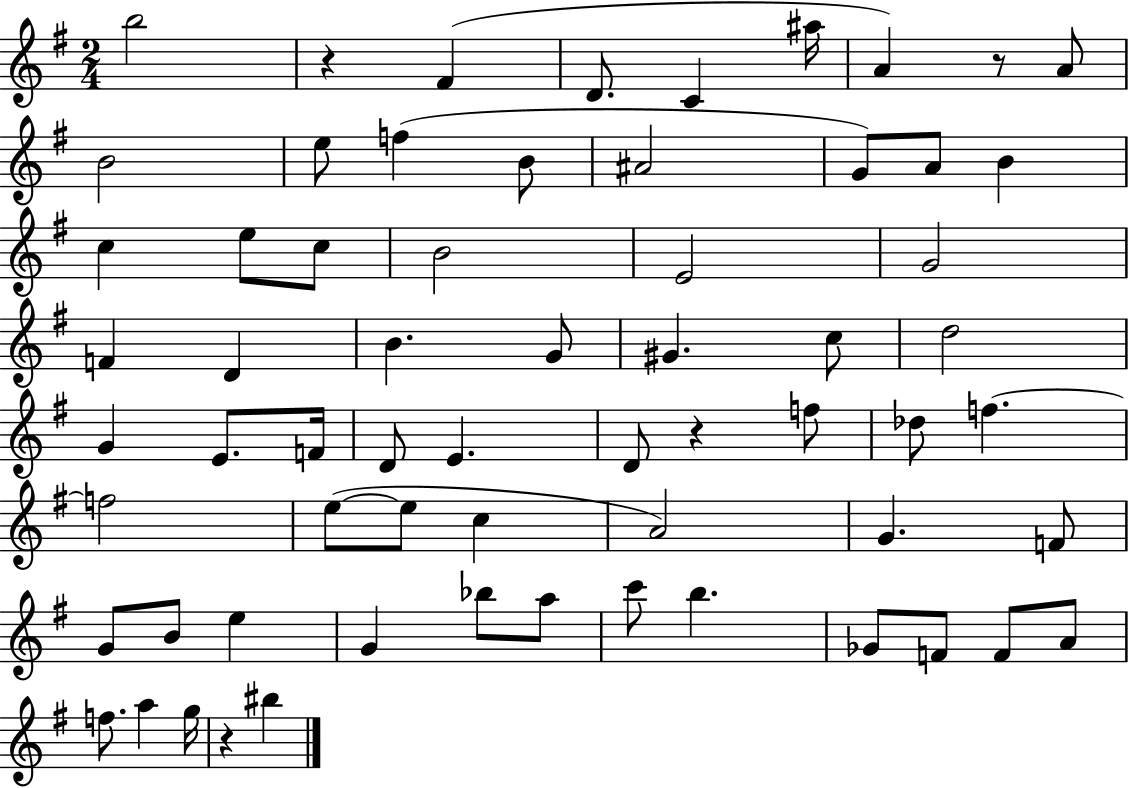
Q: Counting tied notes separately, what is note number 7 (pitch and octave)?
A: A4